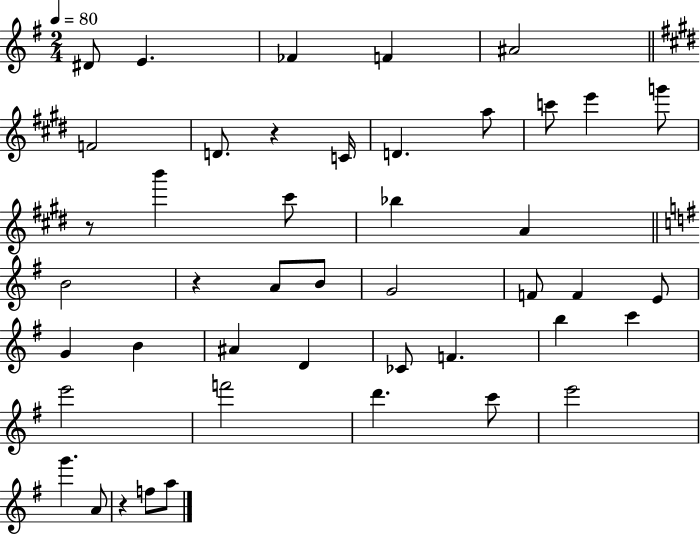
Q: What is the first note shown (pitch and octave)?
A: D#4